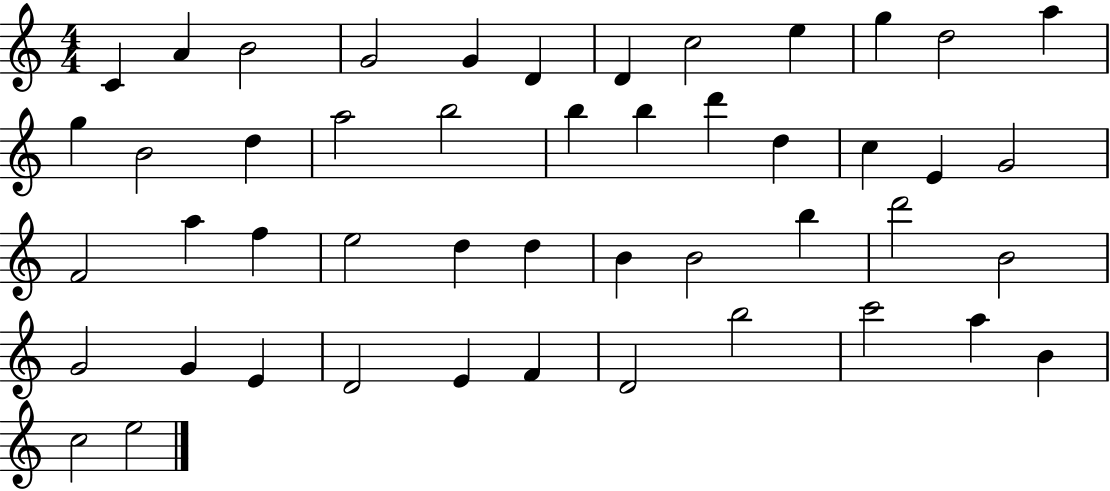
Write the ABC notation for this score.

X:1
T:
M:4/4
L:1/8
K:C
C2 A2 B4 | G4 G2 D2 | D2 c4 e2 | g2 d4 a2 |
g2 B4 d2 | a4 b4 | b2 b2 d'2 d2 | c2 E2 G4 |
F4 a2 f2 | e4 d2 d2 | B2 B4 b2 | d'4 B4 |
G4 G2 E2 | D4 E2 F2 | D4 b4 | c'4 a2 B2 |
c4 e4 |]